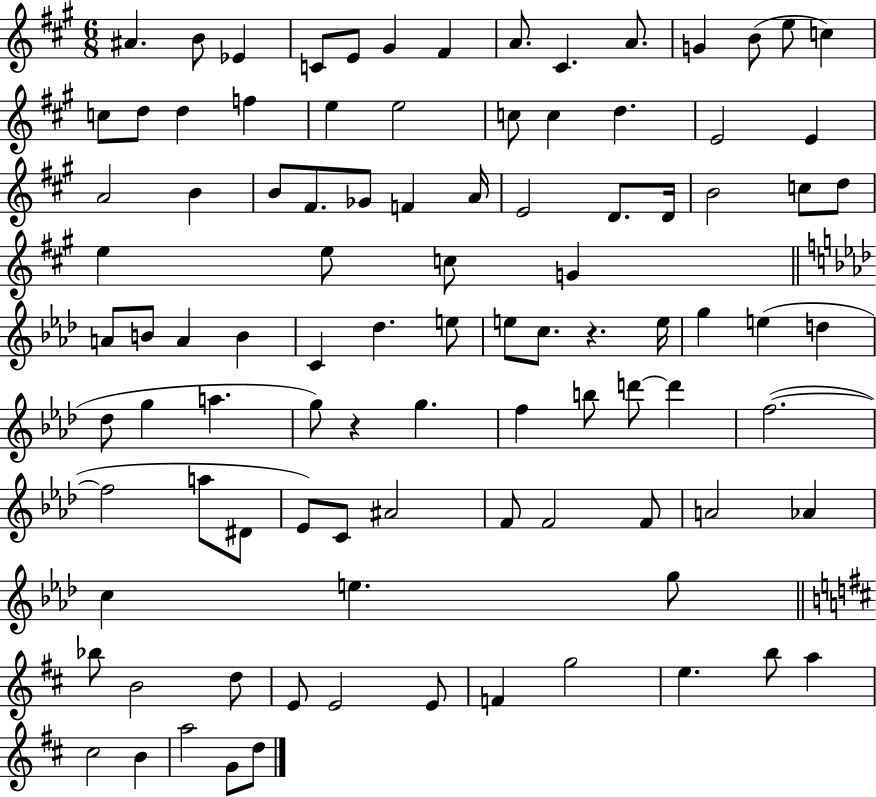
A#4/q. B4/e Eb4/q C4/e E4/e G#4/q F#4/q A4/e. C#4/q. A4/e. G4/q B4/e E5/e C5/q C5/e D5/e D5/q F5/q E5/q E5/h C5/e C5/q D5/q. E4/h E4/q A4/h B4/q B4/e F#4/e. Gb4/e F4/q A4/s E4/h D4/e. D4/s B4/h C5/e D5/e E5/q E5/e C5/e G4/q A4/e B4/e A4/q B4/q C4/q Db5/q. E5/e E5/e C5/e. R/q. E5/s G5/q E5/q D5/q Db5/e G5/q A5/q. G5/e R/q G5/q. F5/q B5/e D6/e D6/q F5/h. F5/h A5/e D#4/e Eb4/e C4/e A#4/h F4/e F4/h F4/e A4/h Ab4/q C5/q E5/q. G5/e Bb5/e B4/h D5/e E4/e E4/h E4/e F4/q G5/h E5/q. B5/e A5/q C#5/h B4/q A5/h G4/e D5/e